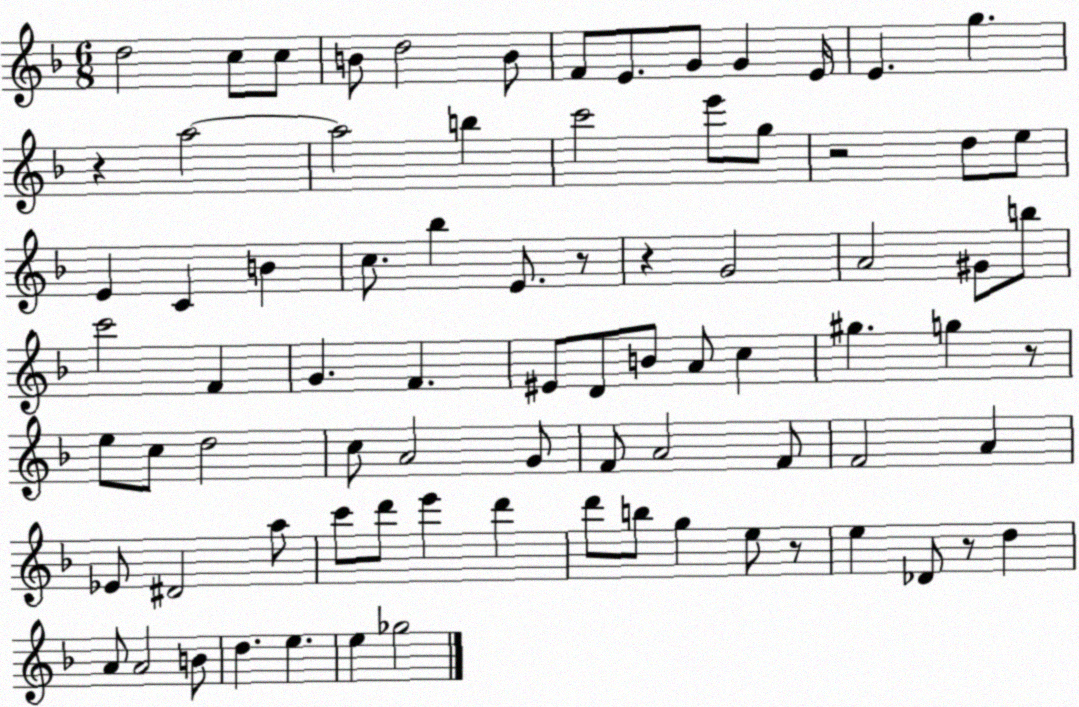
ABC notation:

X:1
T:
M:6/8
L:1/8
K:F
d4 c c | =B d4 =B | F E3/2 G G2 E/2 | E3 g3 |
z2 a4- | a4 =b2 | c'4 e' g | z4 d e |
E2 C2 =B2 | c3/2 b2 E3/2 z | z2 G4 | A4 ^G =b |
c'4 F2 | G3 F3 | ^E D =B A c2 | ^g3 =g2 z |
e c d4 | c A4 G | F A4 F | F4 A2 |
_E ^D4 a | c' d' e'2 d'2 | d' =b g2 e z | e2 _D z =d2 |
A A4 =B | d3 e3 | e2 _g4 |]